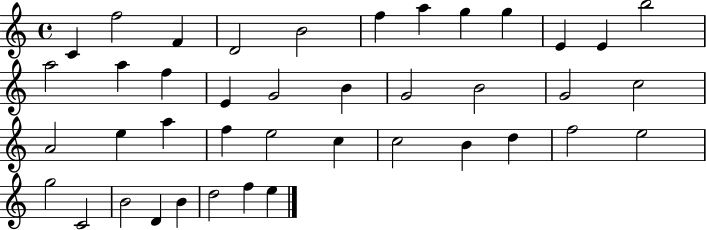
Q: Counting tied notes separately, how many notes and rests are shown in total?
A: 41